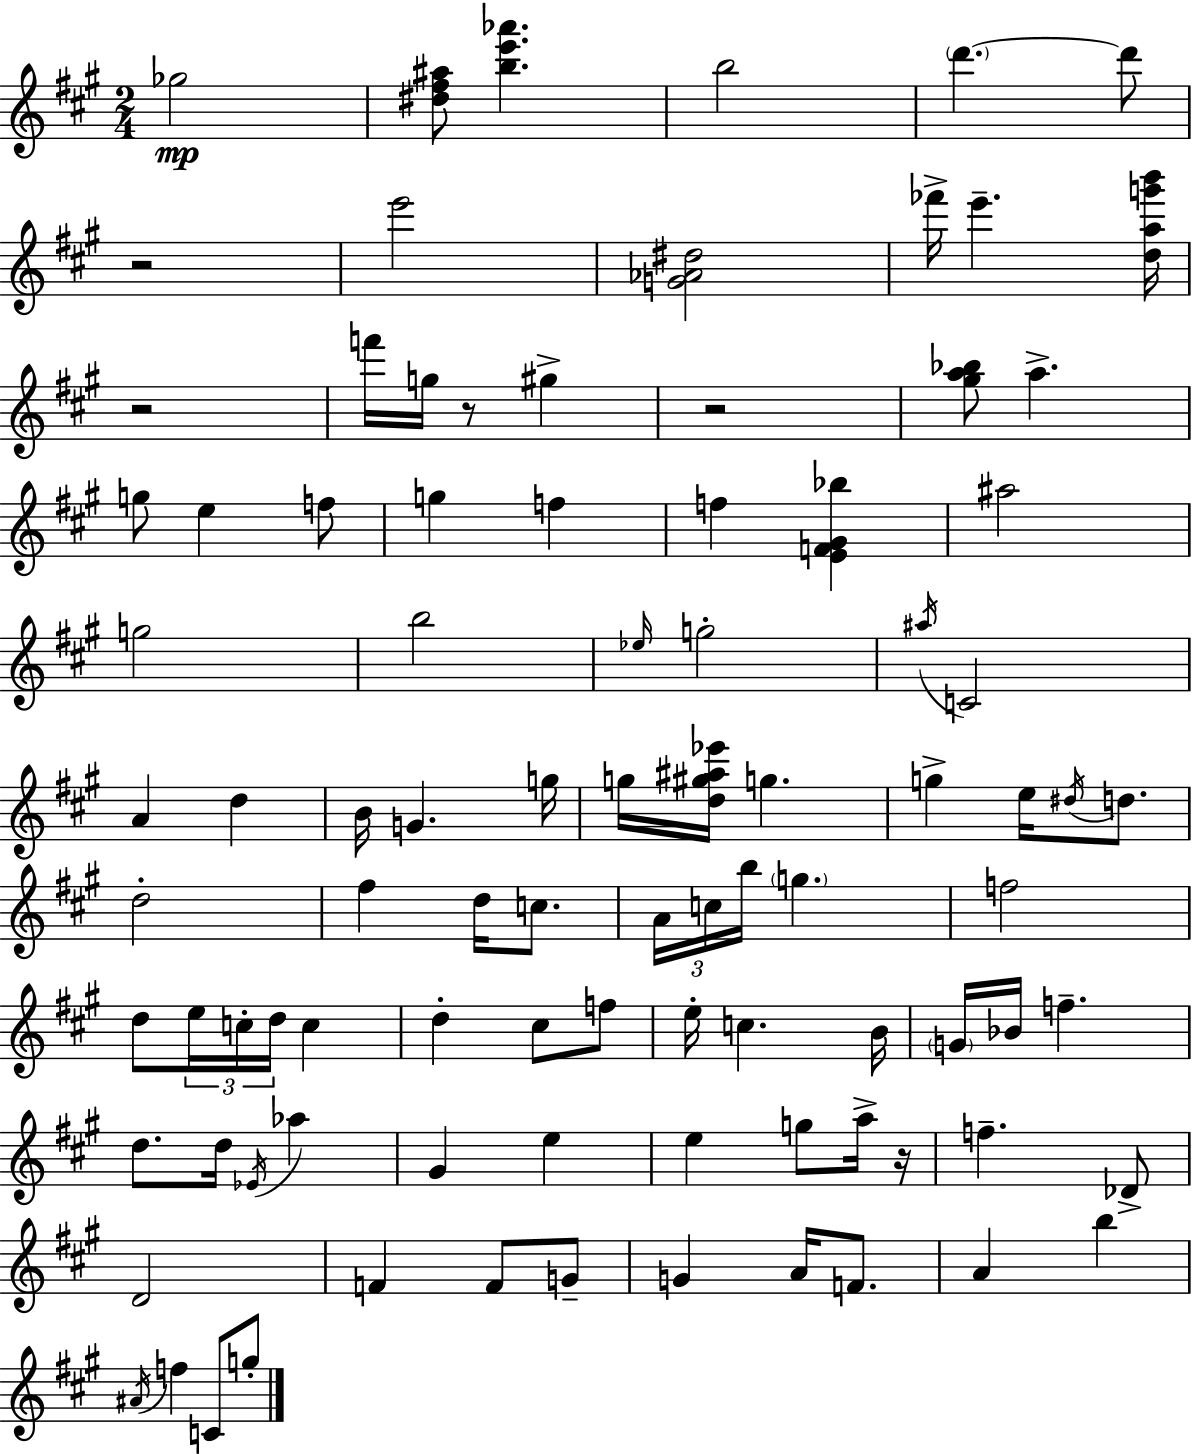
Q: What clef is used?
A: treble